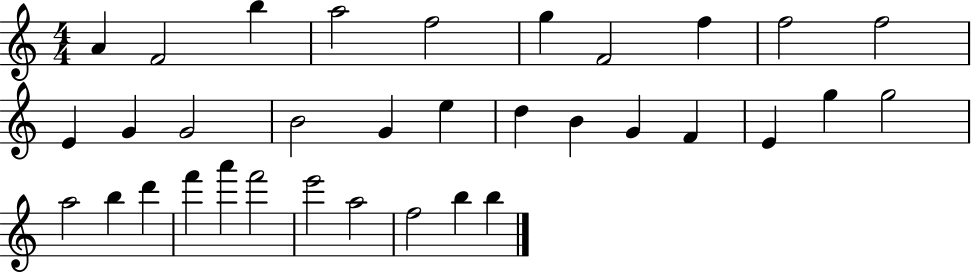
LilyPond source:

{
  \clef treble
  \numericTimeSignature
  \time 4/4
  \key c \major
  a'4 f'2 b''4 | a''2 f''2 | g''4 f'2 f''4 | f''2 f''2 | \break e'4 g'4 g'2 | b'2 g'4 e''4 | d''4 b'4 g'4 f'4 | e'4 g''4 g''2 | \break a''2 b''4 d'''4 | f'''4 a'''4 f'''2 | e'''2 a''2 | f''2 b''4 b''4 | \break \bar "|."
}